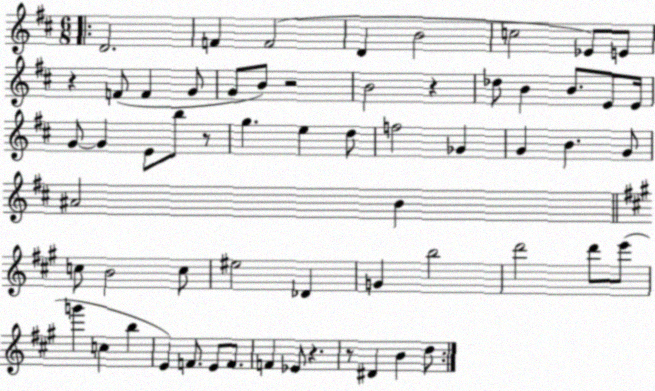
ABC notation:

X:1
T:
M:6/8
L:1/8
K:D
|: D6 | =F2 (=F4 | D2 B4 | =c4 _E) =E |
z2 (=F =F2 G | G B) z4 | B4 z2 | _d B2 B3/2 E E/2 |
G- G2 E b z | g3 e2 d | =f4 _G2 | G2 B3 G |
^A4 B2 ||
K:A
=c B4 =c | ^e4 _D2 | =G2 b4 | d'4 d' (e' |
=g'2 =c2 b2 | E2) =F3/2 E =F3/2 | =F2 _E z3 | z ^D2 B2 =d :|